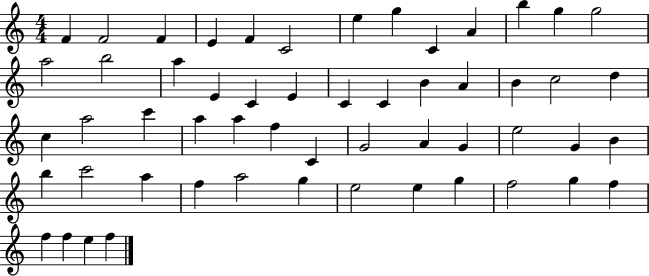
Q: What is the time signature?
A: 4/4